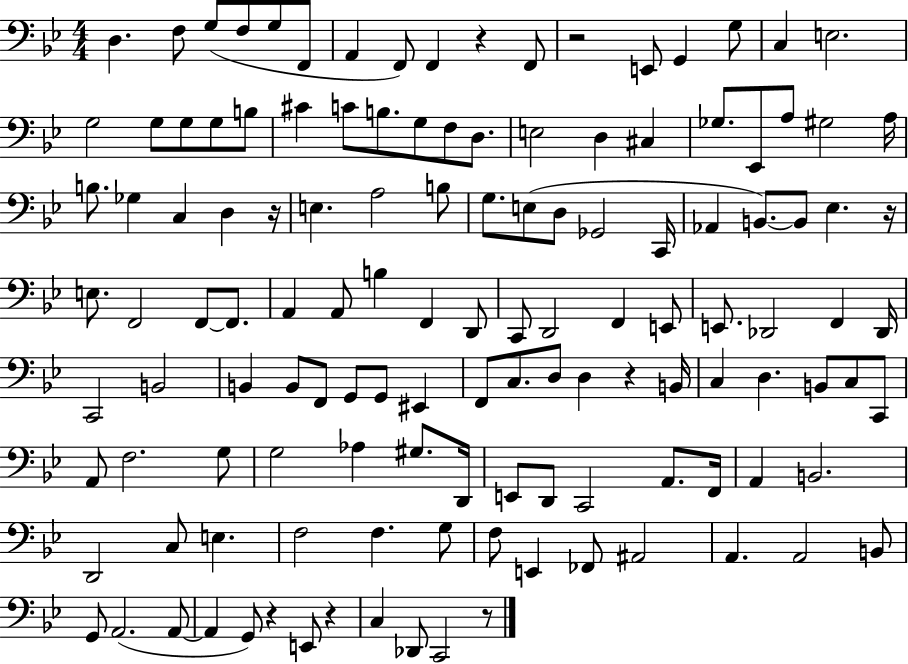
X:1
T:
M:4/4
L:1/8
K:Bb clef=bass
D,3 F, (G, F, G, F,, | A,,2 F,,) F,,2 z2 F,, | z4 =E,, G,,2 G, | C,2 =E,6 |
G,4 G, G, G, =B, | ^C2 =C =B,3/2 G, F, D,3/2 | =E,4 D,2 ^C,2 | _G,3/2 E,, A, ^G,4 A,/2 |
=B,3/2 _G,2 C,2 D,2 z/2 | =E,3 A,4 =B, | G,3/2 (=E, D, _G,,4 C,,/2 | _A,,2 =B,,3/2-) =B,, E,3 z/2 |
=E,3/2 F,,4 F,,- F,,3/2 | A,,2 A,, =B,2 F,,2 D,, | C,, D,,4 F,,2 =E,, | =E,,3/2 _D,,4 F,,2 _D,,/2 |
C,,4 =B,,4 | =B,,2 =B,, F,, G,, G,, ^E,,2 | F,, C,3/2 D, D,2 z2 =B,,/2 | C,2 D,3 =B,, C, C,, |
A,, F,6 G, | G,4 _A,2 ^G,3/2 D,,/2 | =E,, D,, C,,4 A,,3/2 F,,/2 | A,,2 =B,,6 |
D,,4 C, =E,3 | F,4 F,3 G, | F, =E,,2 _F,, ^A,,4 | A,,3 A,,4 =B,, |
G,, (A,,6 A,,- | A,,2 G,,) z2 =E,, z2 | C,2 _D,, C,,4 z |]